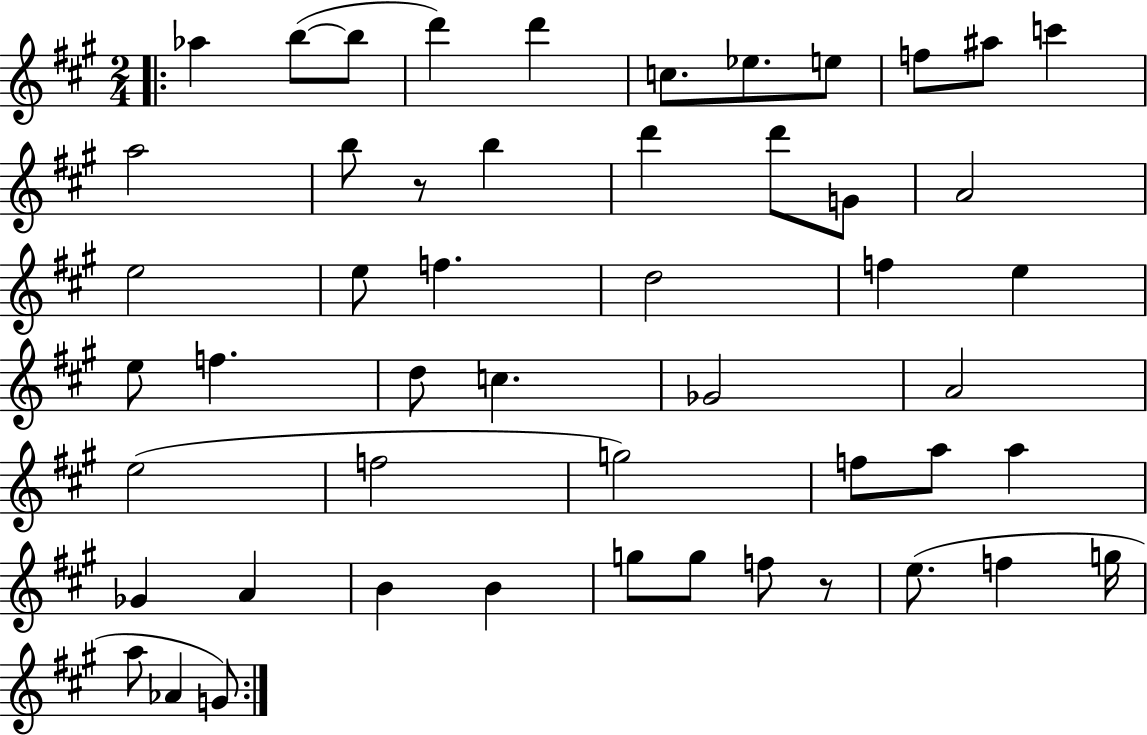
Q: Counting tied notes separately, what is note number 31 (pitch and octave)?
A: E5